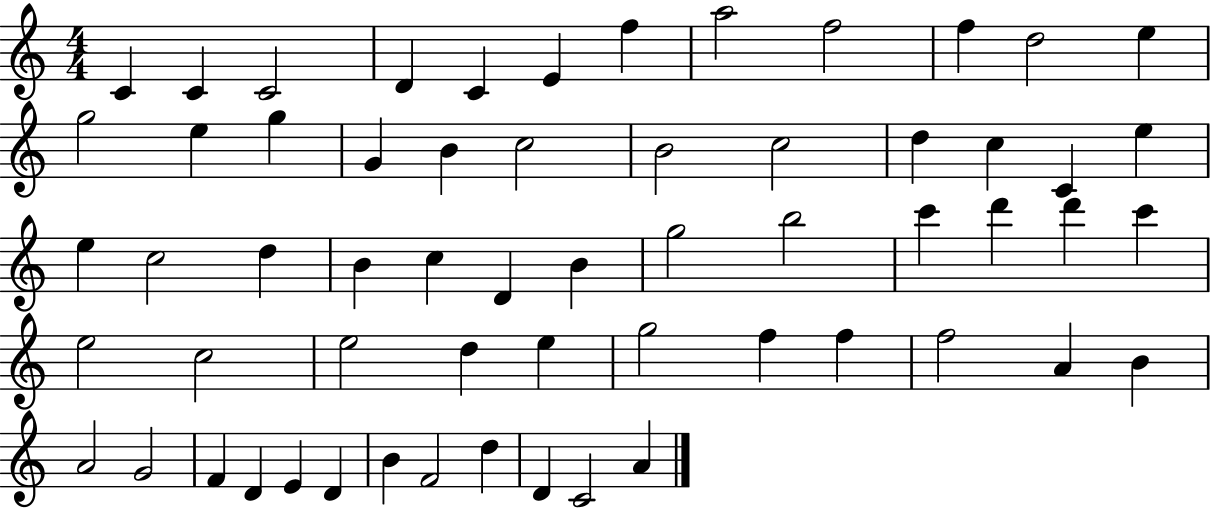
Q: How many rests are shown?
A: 0